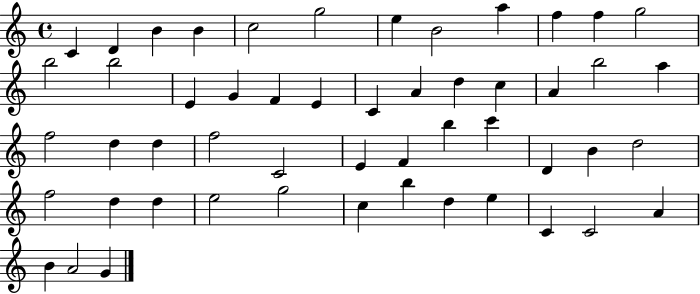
C4/q D4/q B4/q B4/q C5/h G5/h E5/q B4/h A5/q F5/q F5/q G5/h B5/h B5/h E4/q G4/q F4/q E4/q C4/q A4/q D5/q C5/q A4/q B5/h A5/q F5/h D5/q D5/q F5/h C4/h E4/q F4/q B5/q C6/q D4/q B4/q D5/h F5/h D5/q D5/q E5/h G5/h C5/q B5/q D5/q E5/q C4/q C4/h A4/q B4/q A4/h G4/q